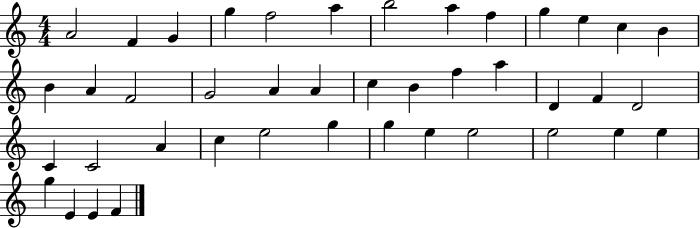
{
  \clef treble
  \numericTimeSignature
  \time 4/4
  \key c \major
  a'2 f'4 g'4 | g''4 f''2 a''4 | b''2 a''4 f''4 | g''4 e''4 c''4 b'4 | \break b'4 a'4 f'2 | g'2 a'4 a'4 | c''4 b'4 f''4 a''4 | d'4 f'4 d'2 | \break c'4 c'2 a'4 | c''4 e''2 g''4 | g''4 e''4 e''2 | e''2 e''4 e''4 | \break g''4 e'4 e'4 f'4 | \bar "|."
}